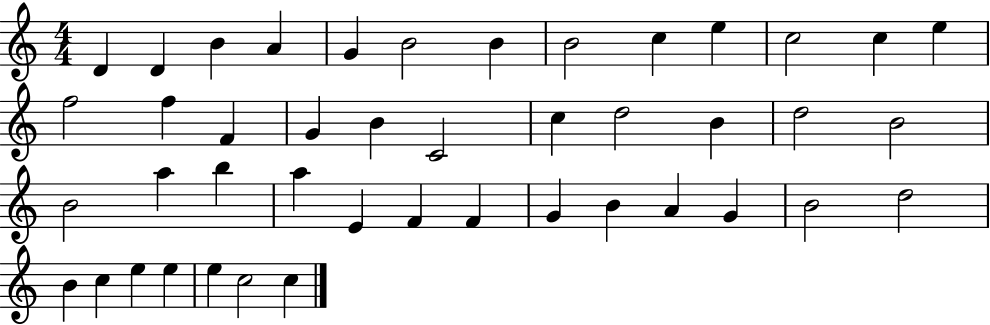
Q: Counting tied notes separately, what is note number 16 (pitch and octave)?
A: F4